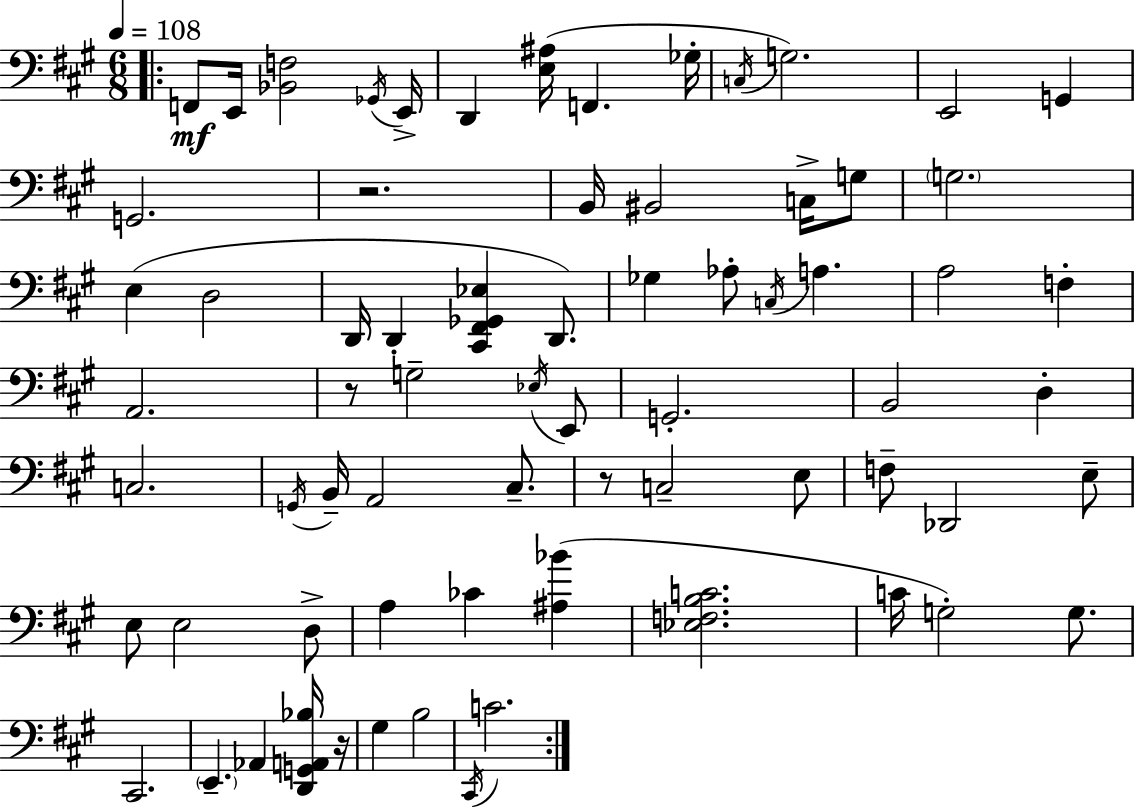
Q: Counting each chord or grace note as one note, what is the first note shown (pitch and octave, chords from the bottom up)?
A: F2